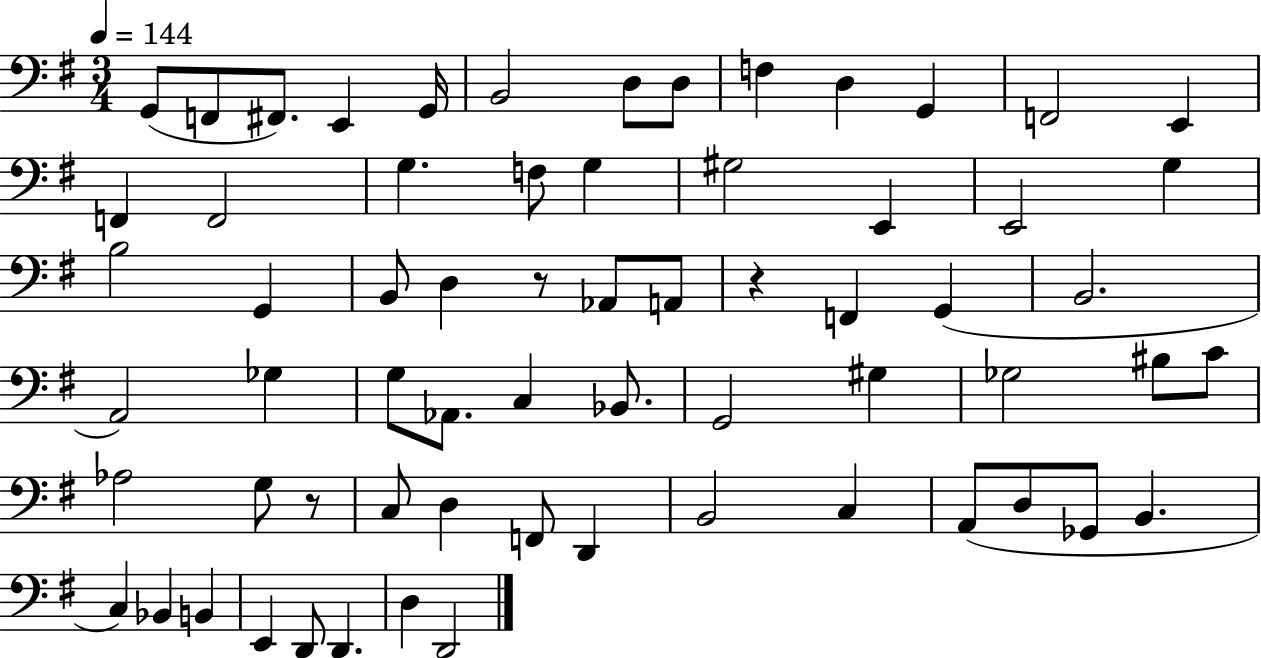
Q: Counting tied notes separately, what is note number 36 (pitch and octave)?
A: C3